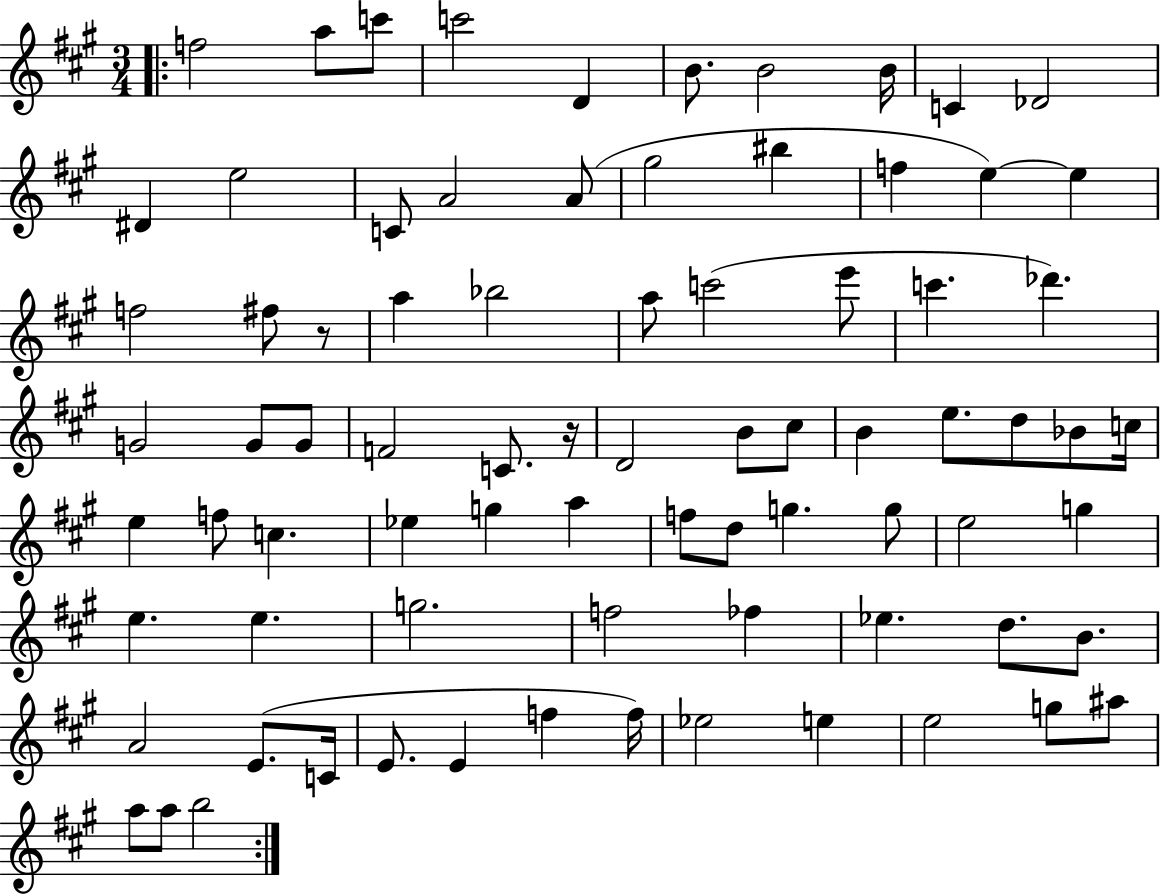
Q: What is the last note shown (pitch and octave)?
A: B5